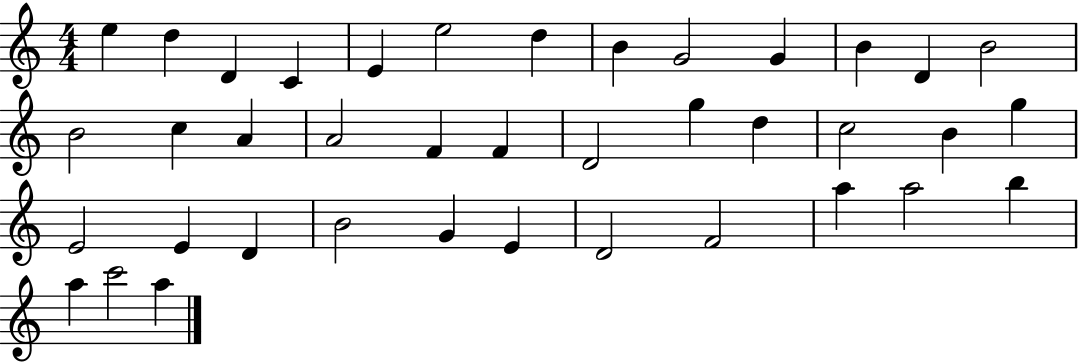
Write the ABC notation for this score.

X:1
T:
M:4/4
L:1/8
K:C
e2 d2 D2 C2 | E2 e4 d2 | B2 G4 G2 | B2 D2 B4 |
B4 c2 A2 | A4 F2 F2 | D4 g2 d2 | c4 B2 g2 |
E4 E2 D2 | B4 G2 E2 | D4 F4 | a2 a4 b2 |
a2 c'4 a2 |]